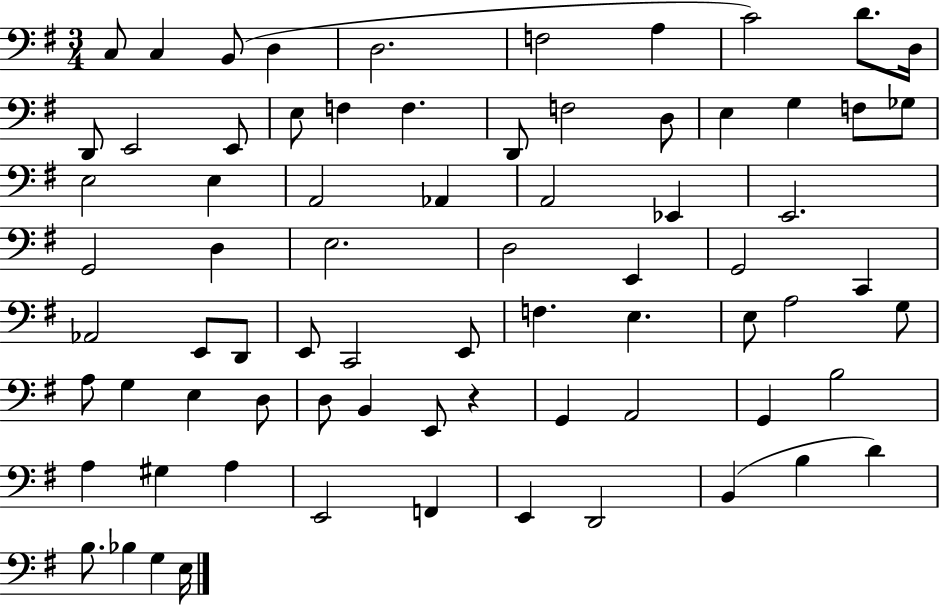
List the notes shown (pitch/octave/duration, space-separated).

C3/e C3/q B2/e D3/q D3/h. F3/h A3/q C4/h D4/e. D3/s D2/e E2/h E2/e E3/e F3/q F3/q. D2/e F3/h D3/e E3/q G3/q F3/e Gb3/e E3/h E3/q A2/h Ab2/q A2/h Eb2/q E2/h. G2/h D3/q E3/h. D3/h E2/q G2/h C2/q Ab2/h E2/e D2/e E2/e C2/h E2/e F3/q. E3/q. E3/e A3/h G3/e A3/e G3/q E3/q D3/e D3/e B2/q E2/e R/q G2/q A2/h G2/q B3/h A3/q G#3/q A3/q E2/h F2/q E2/q D2/h B2/q B3/q D4/q B3/e. Bb3/q G3/q E3/s